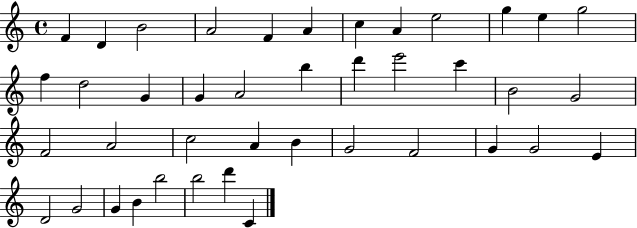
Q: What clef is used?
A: treble